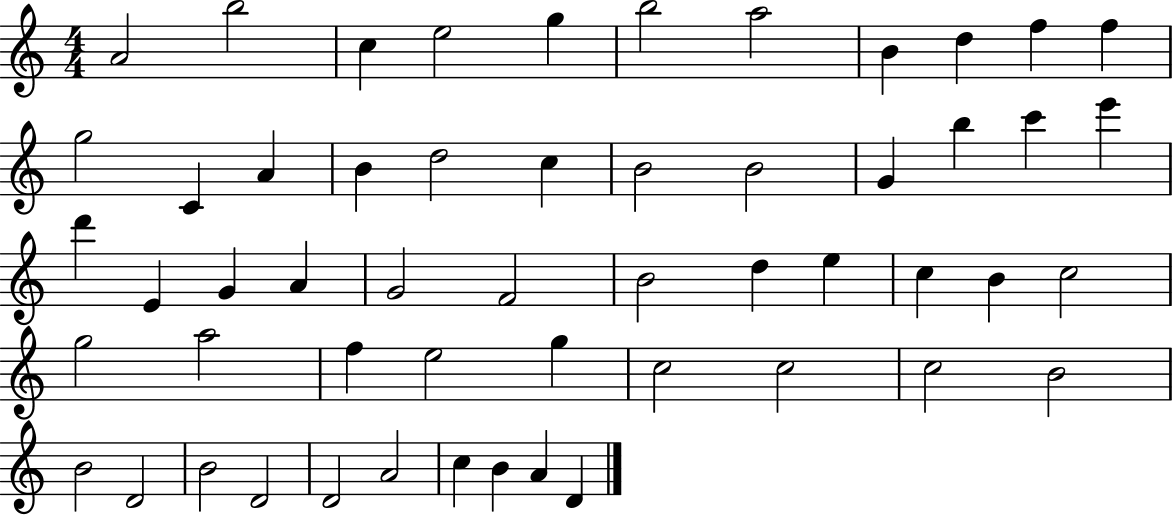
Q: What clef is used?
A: treble